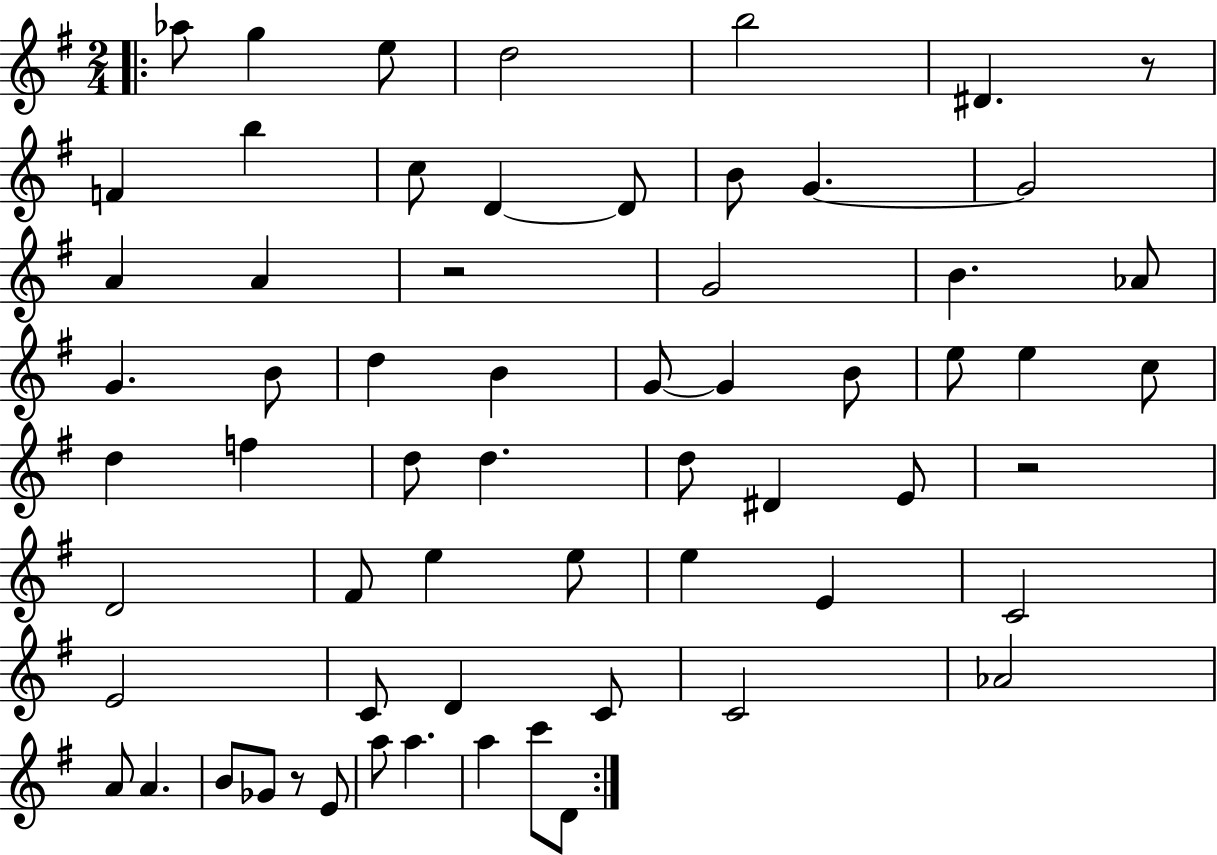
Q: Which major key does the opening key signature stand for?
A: G major